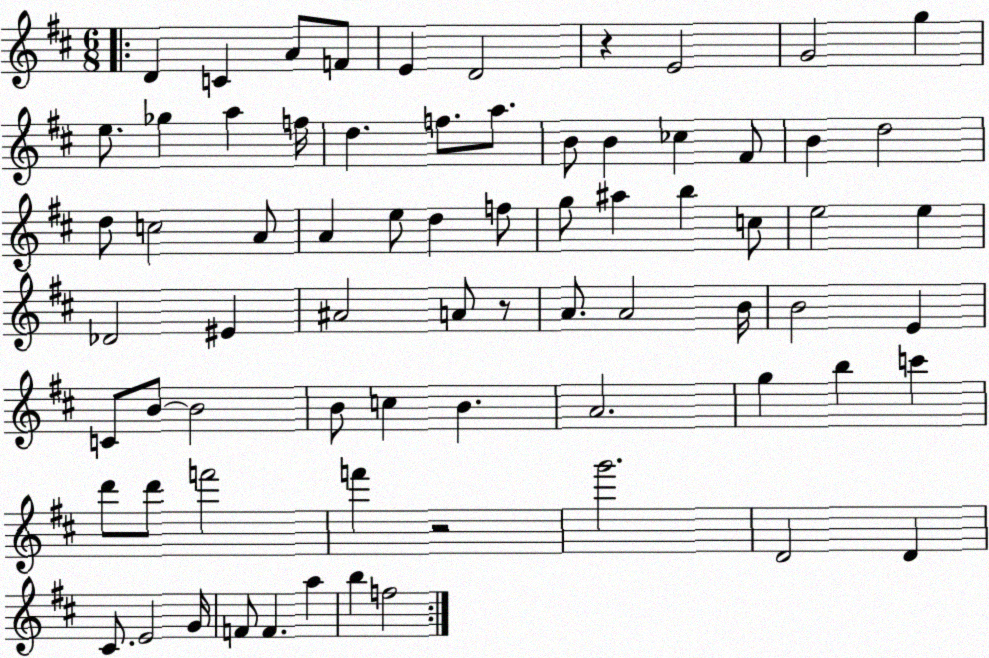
X:1
T:
M:6/8
L:1/8
K:D
|: D2 =C2 A =F | E2 D4 | z2 E4 | G4 g2 |
e3/2 _g2 a2 =f/2 | d3 =f3/2 a3/2 | B B2 _c2 F | B2 d4 |
d =c4 A | A2 e d2 =f | g ^a2 b2 =c | e4 e2 |
_D4 ^E2 | ^A4 =A z | A3/2 A4 B/2 | B4 E2 |
=C B- B4 | B =c2 B3 | A6 | g2 b2 =c'2 |
d' d' =f'4 | =f'2 z4 | g'6 | D4 D2 |
C3/2 E4 G/2 | =F =F3 a2 | b2 =f4 :|